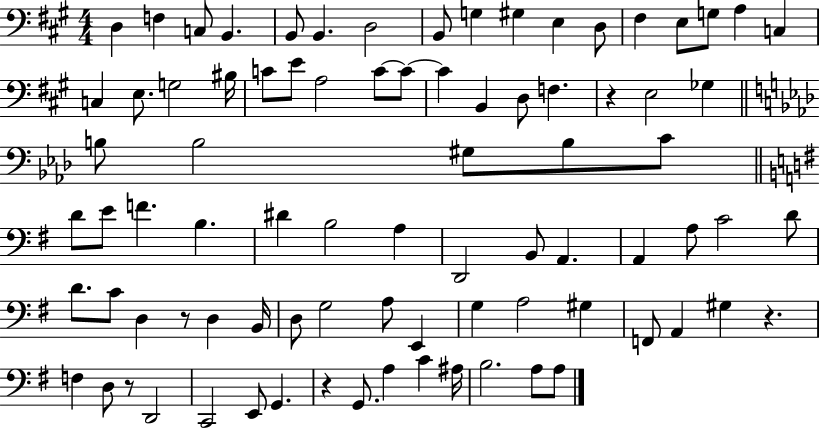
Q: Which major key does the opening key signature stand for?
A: A major